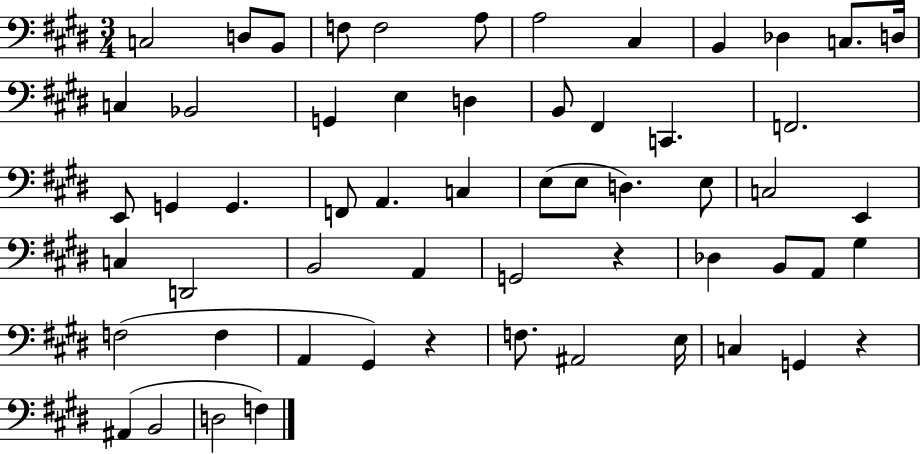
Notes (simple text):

C3/h D3/e B2/e F3/e F3/h A3/e A3/h C#3/q B2/q Db3/q C3/e. D3/s C3/q Bb2/h G2/q E3/q D3/q B2/e F#2/q C2/q. F2/h. E2/e G2/q G2/q. F2/e A2/q. C3/q E3/e E3/e D3/q. E3/e C3/h E2/q C3/q D2/h B2/h A2/q G2/h R/q Db3/q B2/e A2/e G#3/q F3/h F3/q A2/q G#2/q R/q F3/e. A#2/h E3/s C3/q G2/q R/q A#2/q B2/h D3/h F3/q